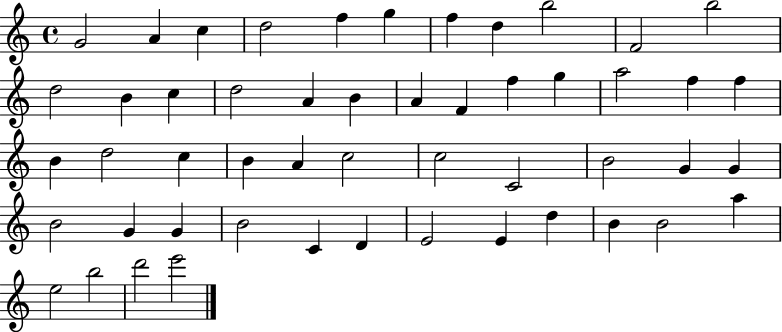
{
  \clef treble
  \time 4/4
  \defaultTimeSignature
  \key c \major
  g'2 a'4 c''4 | d''2 f''4 g''4 | f''4 d''4 b''2 | f'2 b''2 | \break d''2 b'4 c''4 | d''2 a'4 b'4 | a'4 f'4 f''4 g''4 | a''2 f''4 f''4 | \break b'4 d''2 c''4 | b'4 a'4 c''2 | c''2 c'2 | b'2 g'4 g'4 | \break b'2 g'4 g'4 | b'2 c'4 d'4 | e'2 e'4 d''4 | b'4 b'2 a''4 | \break e''2 b''2 | d'''2 e'''2 | \bar "|."
}